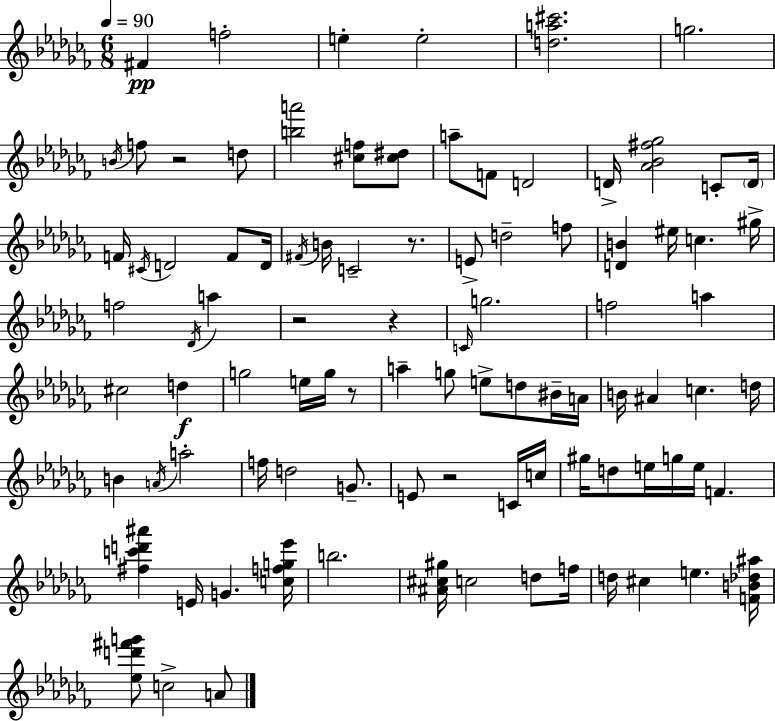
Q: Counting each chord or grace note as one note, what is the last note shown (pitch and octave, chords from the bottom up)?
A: A4